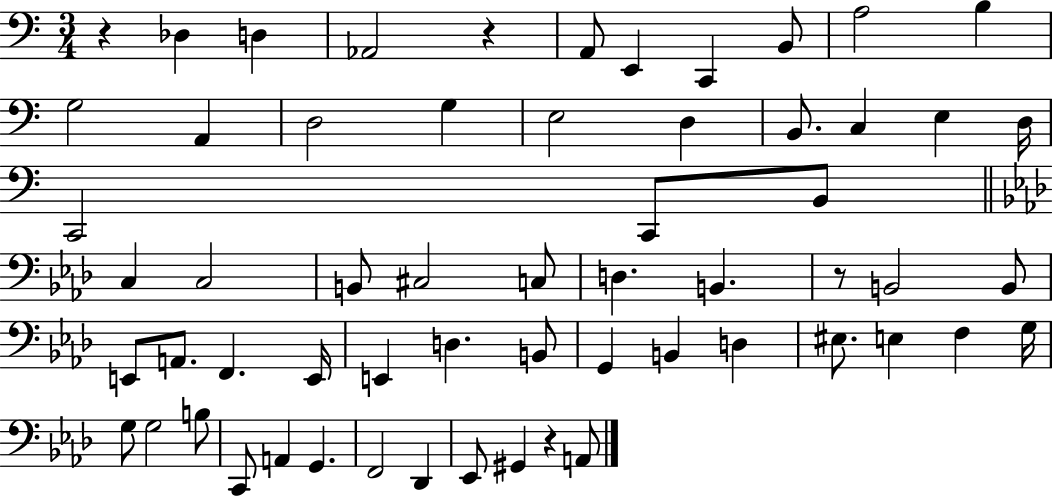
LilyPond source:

{
  \clef bass
  \numericTimeSignature
  \time 3/4
  \key c \major
  r4 des4 d4 | aes,2 r4 | a,8 e,4 c,4 b,8 | a2 b4 | \break g2 a,4 | d2 g4 | e2 d4 | b,8. c4 e4 d16 | \break c,2 c,8 b,8 | \bar "||" \break \key f \minor c4 c2 | b,8 cis2 c8 | d4. b,4. | r8 b,2 b,8 | \break e,8 a,8. f,4. e,16 | e,4 d4. b,8 | g,4 b,4 d4 | eis8. e4 f4 g16 | \break g8 g2 b8 | c,8 a,4 g,4. | f,2 des,4 | ees,8 gis,4 r4 a,8 | \break \bar "|."
}